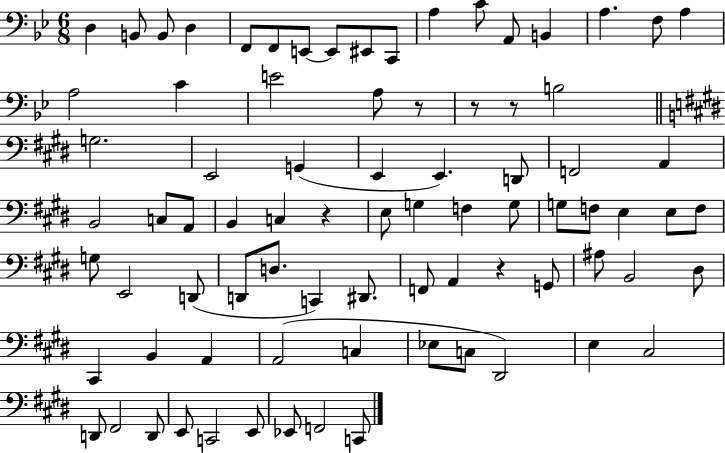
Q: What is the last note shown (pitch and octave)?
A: C2